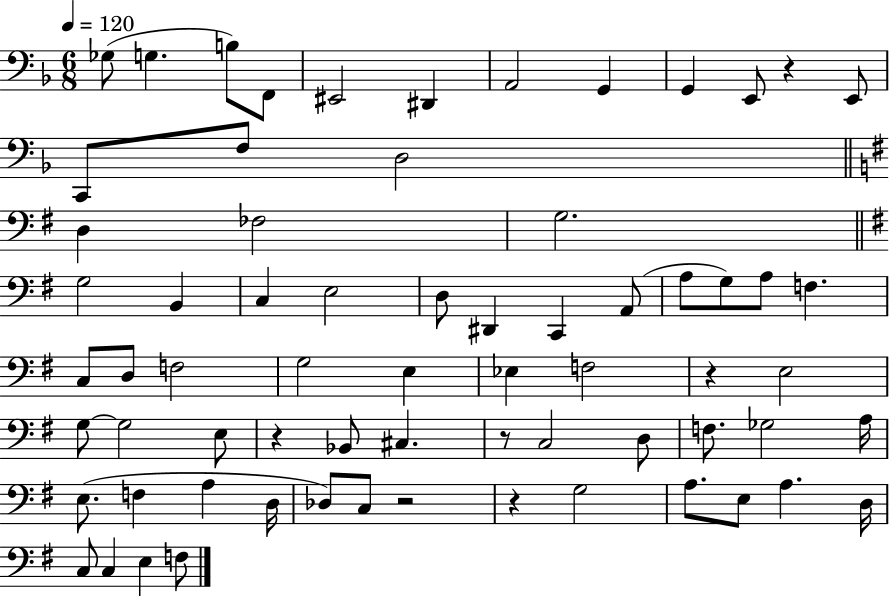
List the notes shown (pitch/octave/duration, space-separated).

Gb3/e G3/q. B3/e F2/e E#2/h D#2/q A2/h G2/q G2/q E2/e R/q E2/e C2/e F3/e D3/h D3/q Fb3/h G3/h. G3/h B2/q C3/q E3/h D3/e D#2/q C2/q A2/e A3/e G3/e A3/e F3/q. C3/e D3/e F3/h G3/h E3/q Eb3/q F3/h R/q E3/h G3/e G3/h E3/e R/q Bb2/e C#3/q. R/e C3/h D3/e F3/e. Gb3/h A3/s E3/e. F3/q A3/q D3/s Db3/e C3/e R/h R/q G3/h A3/e. E3/e A3/q. D3/s C3/e C3/q E3/q F3/e